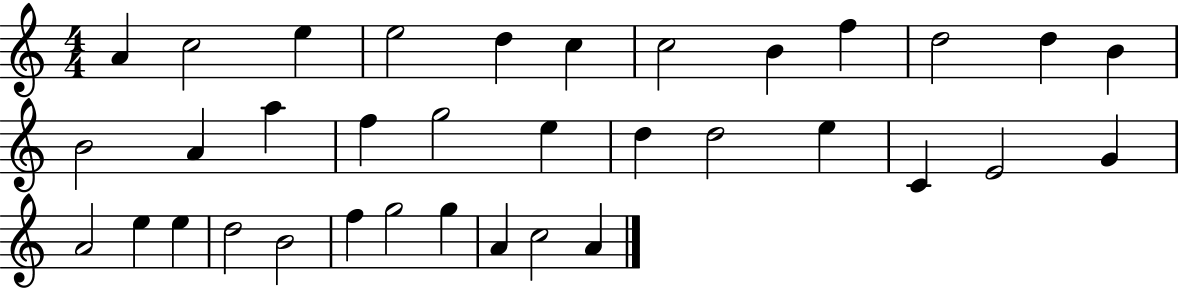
A4/q C5/h E5/q E5/h D5/q C5/q C5/h B4/q F5/q D5/h D5/q B4/q B4/h A4/q A5/q F5/q G5/h E5/q D5/q D5/h E5/q C4/q E4/h G4/q A4/h E5/q E5/q D5/h B4/h F5/q G5/h G5/q A4/q C5/h A4/q